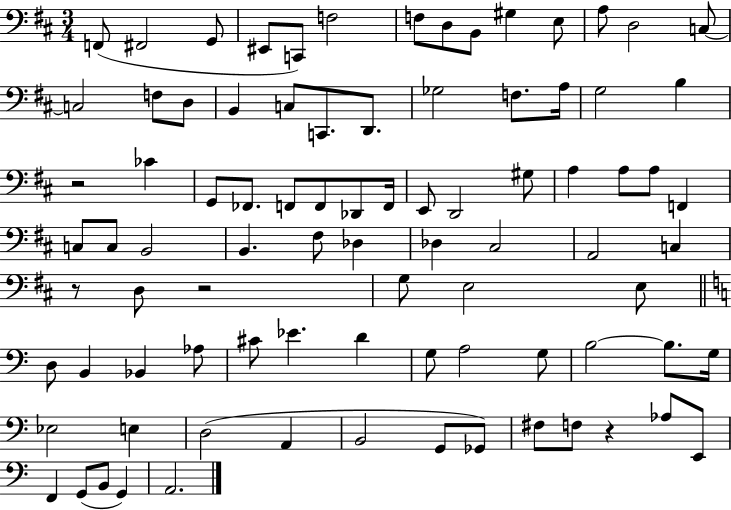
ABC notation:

X:1
T:
M:3/4
L:1/8
K:D clef=bass
(=F,, ^F,,4 G,, | ^E,, =C,,) =F,4 | =F, D, B,, ^G,2 E, | A, D,4 =C,- |
=C,4 =F, D, | B,,2 =C, =C,,3/2 D,,3/2 | _G,4 =F,3/2 A,/2 | G,4 B,2 |
z4 _C2 | G,, _F,,3/2 =F,, =F,, _D,, =F,,/2 | E,, D,,4 ^G, | A,2 A, A, =F,,2 |
=C, =C, B,,4 | B,,3 F, _D,2 | _D,2 C,4 | A,,4 =C,2 |
z D, z4 | G, E,4 E, ||
K:C clef=bass
D, B,,2 _B,,2 _A, | ^C _E3 D2 | G, A,4 G, | B,4- B,3/2 G,/2 |
_E,4 =E,2 | (D,4 A,,2 | B,,4 G,, _G,,) | ^F, =F, z2 _A, E,, |
F,,2 (G,, B,, G,,2) | A,,6 |]